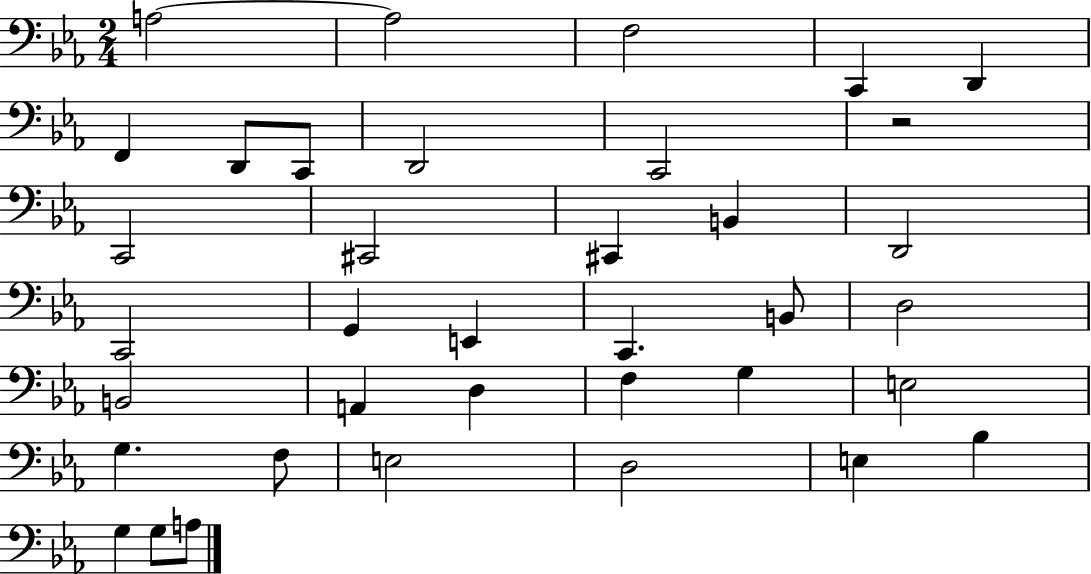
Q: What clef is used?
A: bass